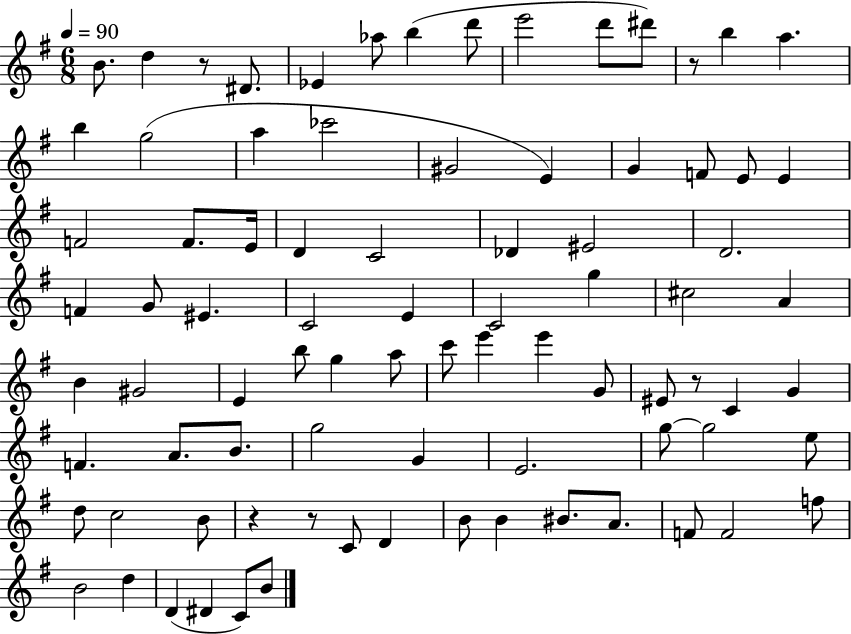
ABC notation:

X:1
T:
M:6/8
L:1/8
Q:1/4=90
K:G
B3/2 d2 z ^D3/2 | _E2 _a (b2 d' | e'4 d' ^d') | z b2 a3 |
b2 (g4 | a2 _c'4 | ^G4 E2) | G2 =F E E2 |
=F4 =F3/2 E/2 | D2 C4 | _D2 ^E4 | D6 |
=F2 G ^E3 | C4 E2 | C4 g2 | ^c4 A2 |
B2 ^G4 | E2 b g2 a | c' e'2 e'2 G | ^E z C2 G2 |
=F3 A3/2 B3/2 | g4 G2 | E6 | g- g4 e |
d c4 B | z2 z C D2 | B B2 ^B3/2 A3/2 | =F =F4 =f |
B4 d2 | (D2 ^D2 C) B |]